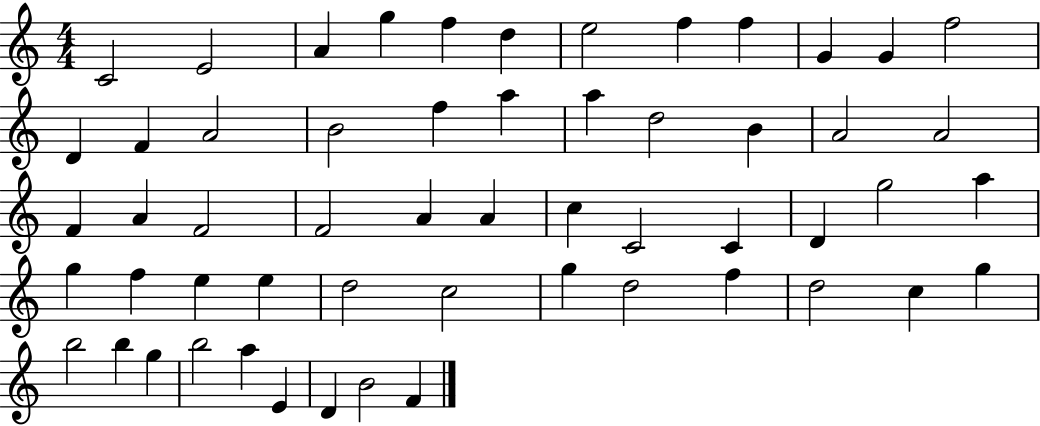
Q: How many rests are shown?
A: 0